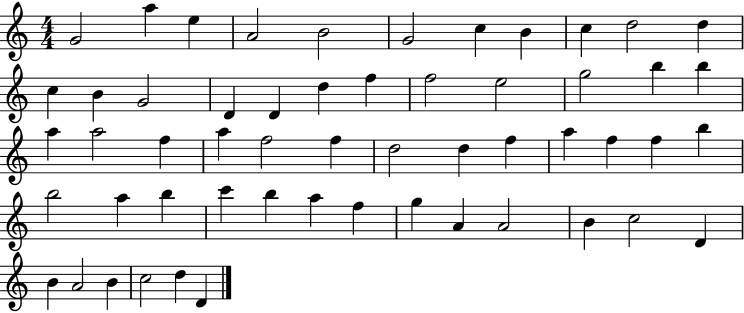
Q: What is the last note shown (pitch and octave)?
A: D4